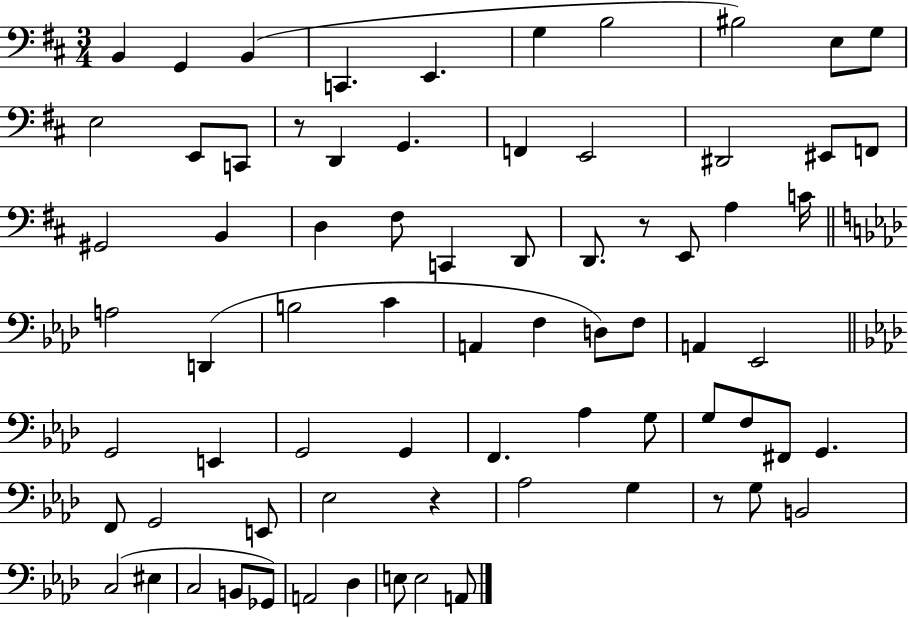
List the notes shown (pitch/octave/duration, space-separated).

B2/q G2/q B2/q C2/q. E2/q. G3/q B3/h B#3/h E3/e G3/e E3/h E2/e C2/e R/e D2/q G2/q. F2/q E2/h D#2/h E#2/e F2/e G#2/h B2/q D3/q F#3/e C2/q D2/e D2/e. R/e E2/e A3/q C4/s A3/h D2/q B3/h C4/q A2/q F3/q D3/e F3/e A2/q Eb2/h G2/h E2/q G2/h G2/q F2/q. Ab3/q G3/e G3/e F3/e F#2/e G2/q. F2/e G2/h E2/e Eb3/h R/q Ab3/h G3/q R/e G3/e B2/h C3/h E#3/q C3/h B2/e Gb2/e A2/h Db3/q E3/e E3/h A2/e